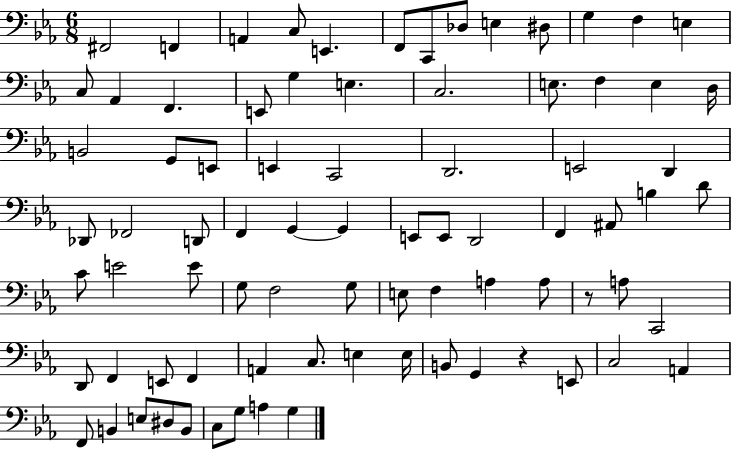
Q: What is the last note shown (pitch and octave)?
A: G3